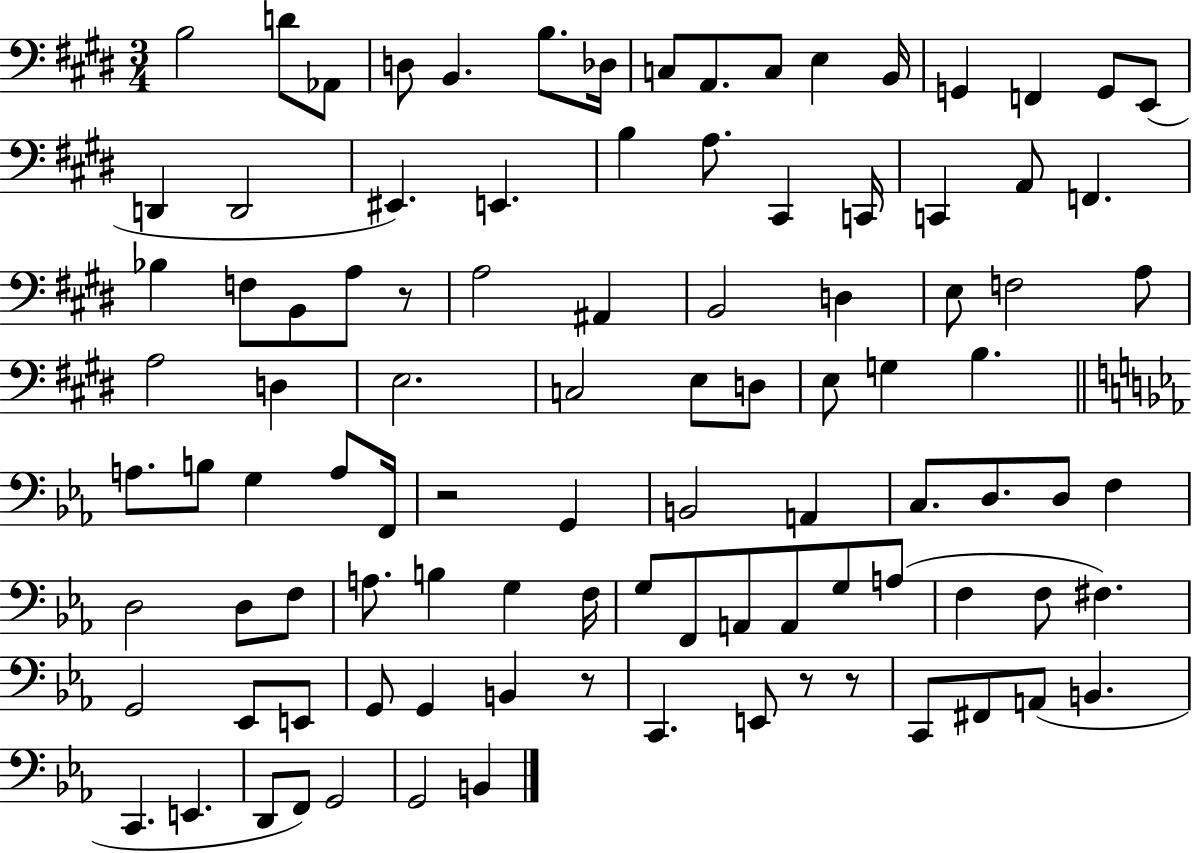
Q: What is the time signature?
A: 3/4